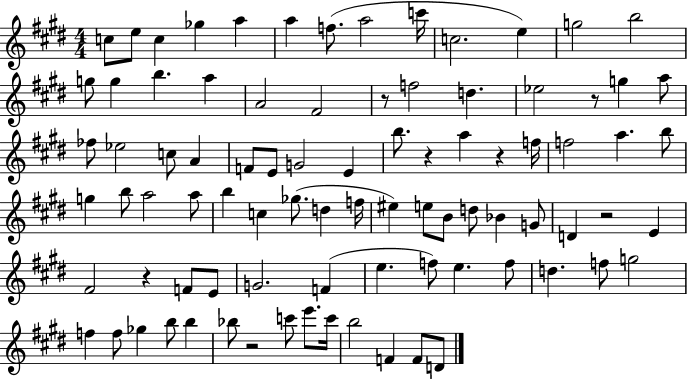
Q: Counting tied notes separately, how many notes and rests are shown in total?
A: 87